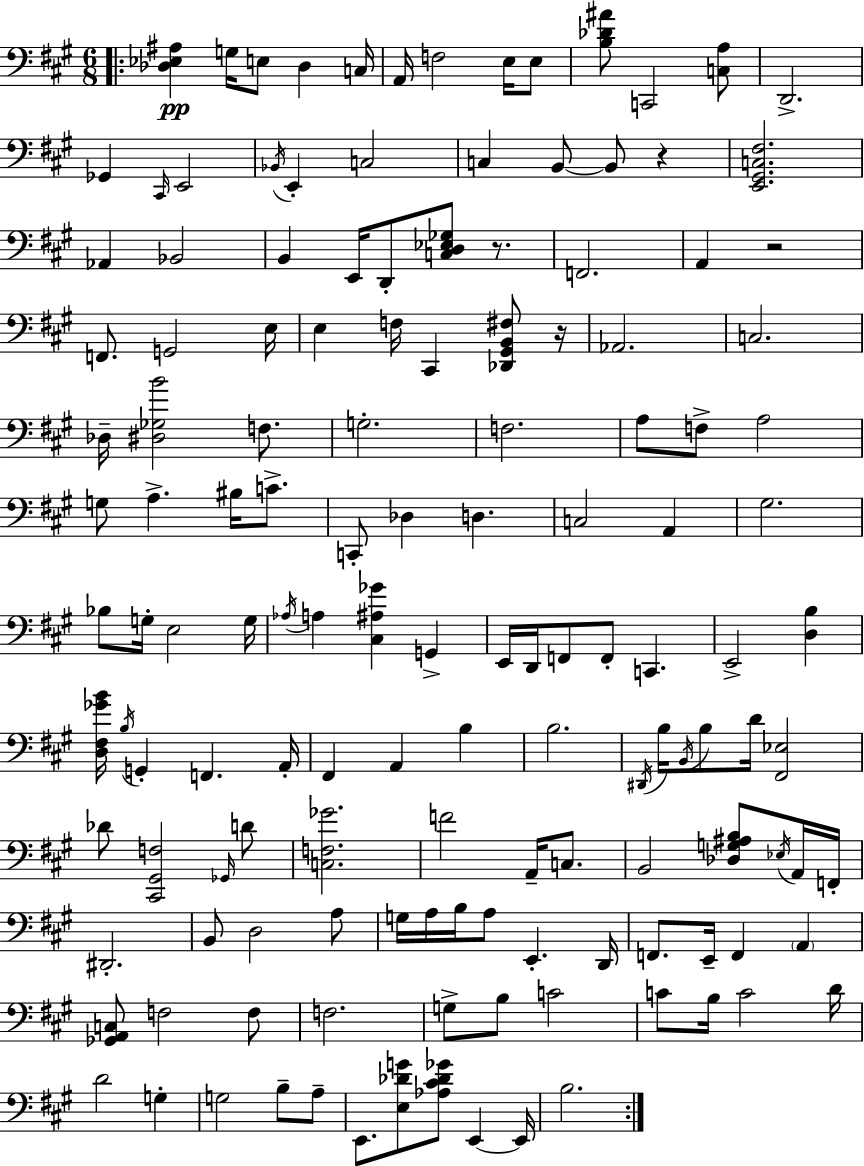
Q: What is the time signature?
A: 6/8